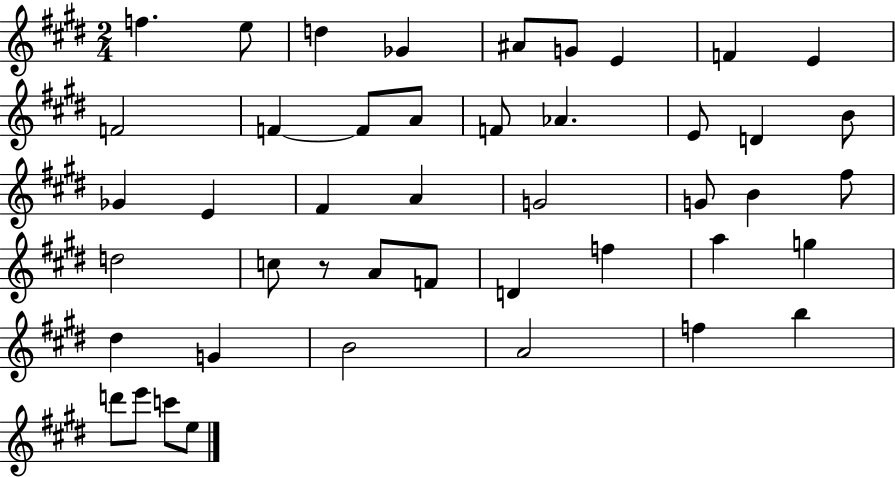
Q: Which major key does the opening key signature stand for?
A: E major